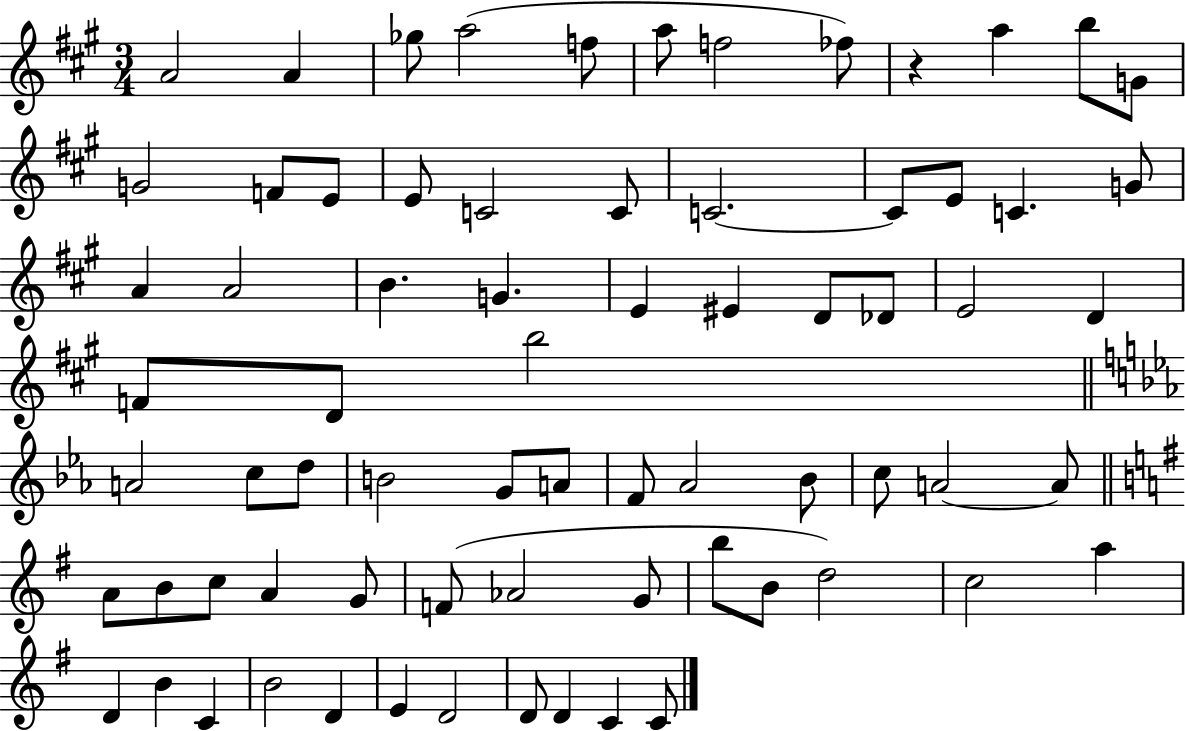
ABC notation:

X:1
T:
M:3/4
L:1/8
K:A
A4 A2 | _g (a4 =f | a =f4 _f) | z2 a2 b =G |
=G4 =F E | E =C4 =C | =C6- | =C E =C3 =G |
A2 A4 | B3 =G3 | E2 ^E2 D _D | E4 D2 |
=F D b4 ||
K:Eb
=A4 c d | =B4 G =A | F A4 B | c =A4- =A ||
K:G
A B c A2 G | (=F _A4 G | b B d4) | c4 a2 |
D2 B2 C2 | B4 D2 | E2 D4 | D D2 C2 C |]